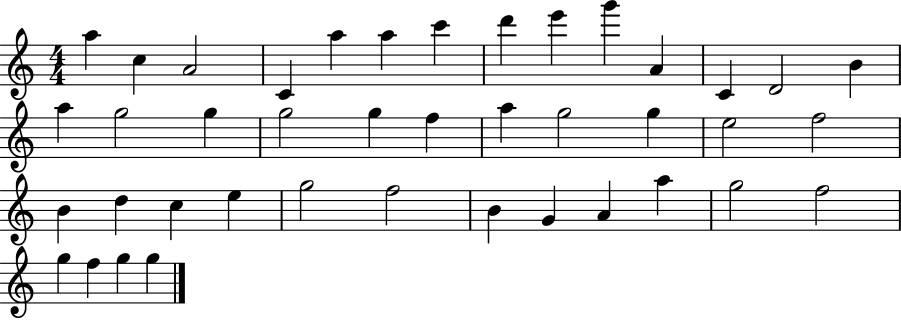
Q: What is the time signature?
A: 4/4